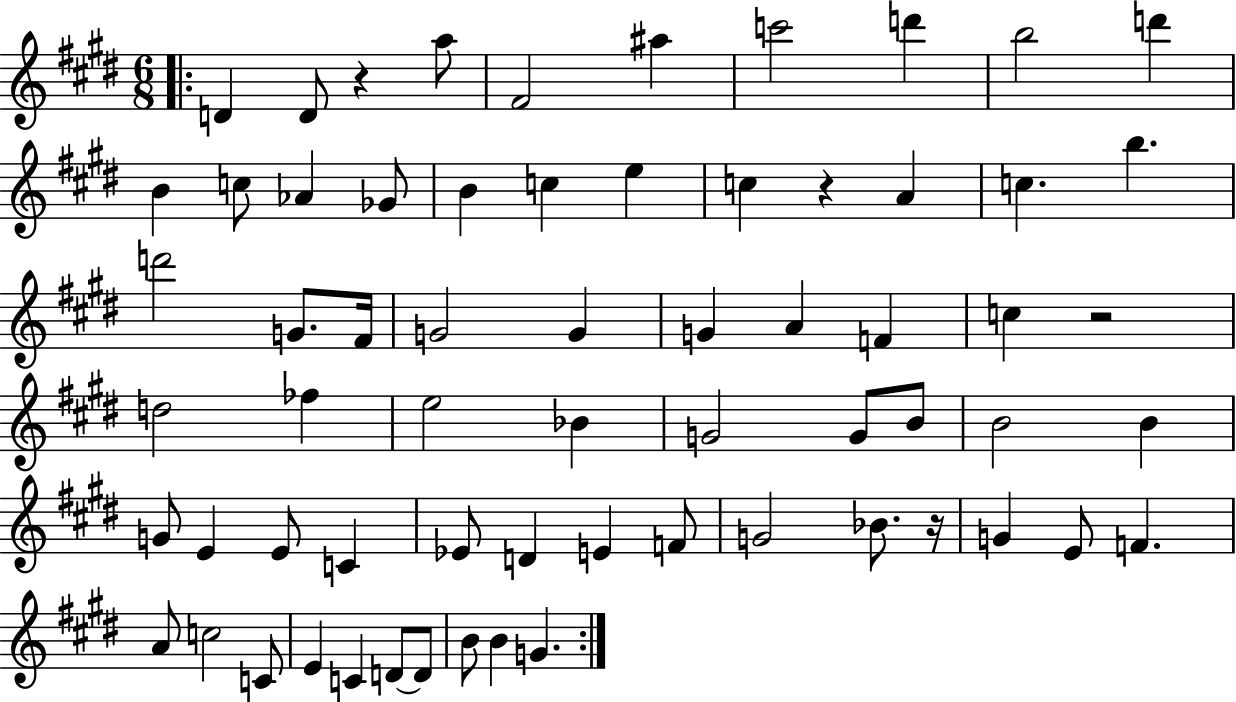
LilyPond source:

{
  \clef treble
  \numericTimeSignature
  \time 6/8
  \key e \major
  \repeat volta 2 { \bar ".|:" d'4 d'8 r4 a''8 | fis'2 ais''4 | c'''2 d'''4 | b''2 d'''4 | \break b'4 c''8 aes'4 ges'8 | b'4 c''4 e''4 | c''4 r4 a'4 | c''4. b''4. | \break d'''2 g'8. fis'16 | g'2 g'4 | g'4 a'4 f'4 | c''4 r2 | \break d''2 fes''4 | e''2 bes'4 | g'2 g'8 b'8 | b'2 b'4 | \break g'8 e'4 e'8 c'4 | ees'8 d'4 e'4 f'8 | g'2 bes'8. r16 | g'4 e'8 f'4. | \break a'8 c''2 c'8 | e'4 c'4 d'8~ d'8 | b'8 b'4 g'4. | }
}